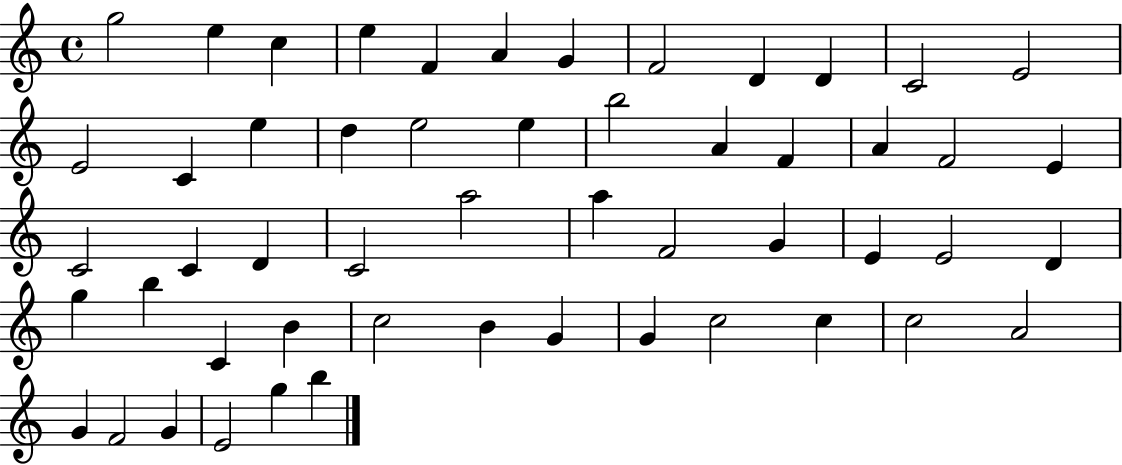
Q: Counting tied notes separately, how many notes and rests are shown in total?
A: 53